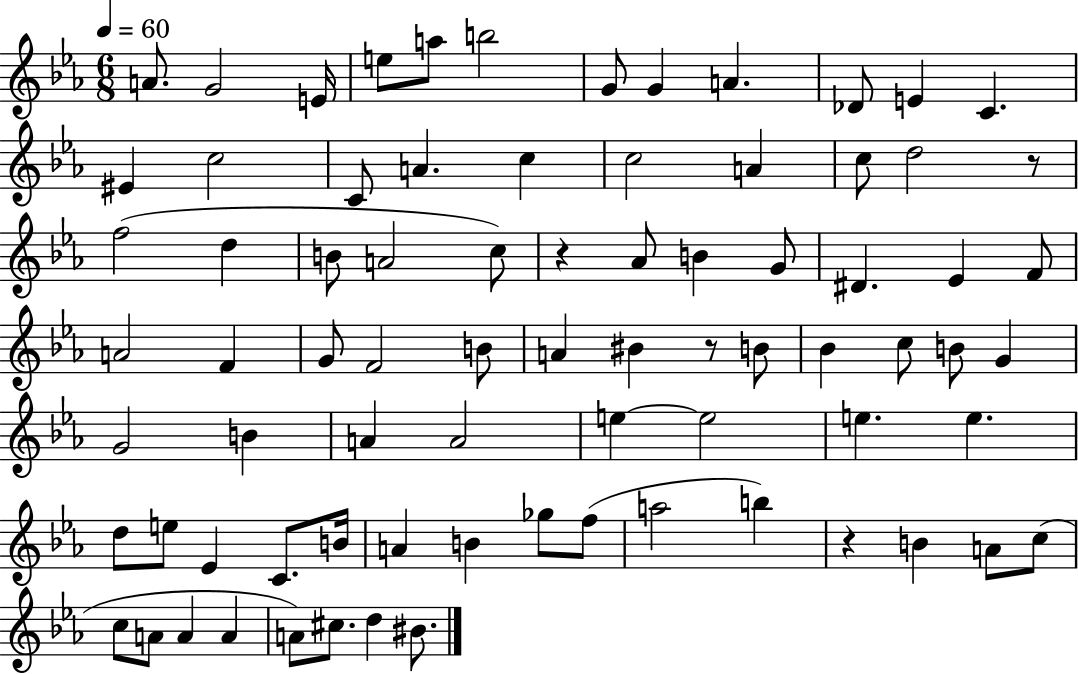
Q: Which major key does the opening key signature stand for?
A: Eb major